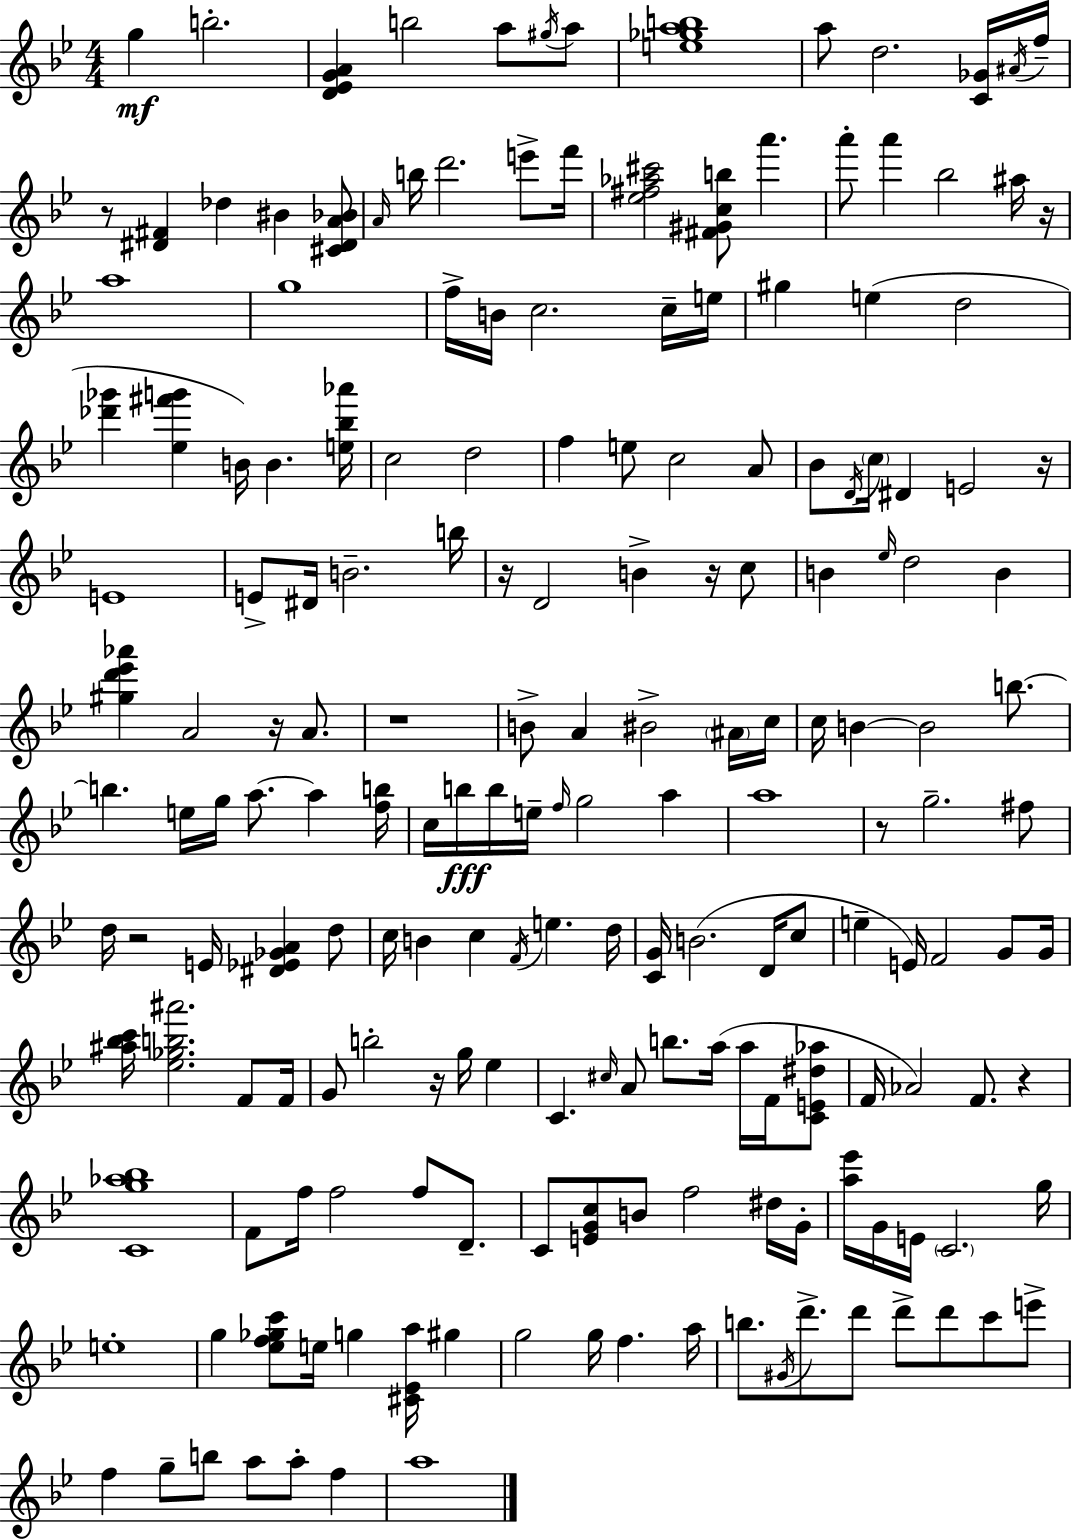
G5/q B5/h. [D4,Eb4,G4,A4]/q B5/h A5/e {G#5/s} A5/e [E5,Gb5,A5,B5]/w A5/e D5/h. [C4,Gb4]/s {A#4/s} F5/s R/e [D#4,F#4]/q Db5/q B#4/q [C#4,D#4,A4,Bb4]/e {A4/s} B5/s D6/h. E6/e F6/s [Eb5,F#5,Ab5,C#6]/h [F#4,G#4,C5,B5]/e A6/q. A6/e A6/q Bb5/h A#5/s R/s A5/w G5/w F5/s B4/s C5/h. C5/s E5/s G#5/q E5/q D5/h [Db6,Gb6]/q [Eb5,F#6,G6]/q B4/s B4/q. [E5,Bb5,Ab6]/s C5/h D5/h F5/q E5/e C5/h A4/e Bb4/e {D4/s} C5/s D#4/q E4/h R/s E4/w E4/e D#4/s B4/h. B5/s R/s D4/h B4/q R/s C5/e B4/q {Eb5/s} D5/h B4/q [G#5,D6,Eb6,Ab6]/q A4/h R/s A4/e. R/w B4/e A4/q B#4/h A#4/s C5/s C5/s B4/q B4/h B5/e. B5/q. E5/s G5/s A5/e. A5/q [F5,B5]/s C5/s B5/s B5/s E5/s {F5/s} G5/h A5/q A5/w R/e G5/h. F#5/e D5/s R/h E4/s [D#4,Eb4,Gb4,A4]/q D5/e C5/s B4/q C5/q {F4/s} E5/q. D5/s [C4,G4]/s B4/h. D4/s C5/e E5/q E4/s F4/h G4/e G4/s [A#5,Bb5,C6]/s [Eb5,Gb5,B5,A#6]/h. F4/e F4/s G4/e B5/h R/s G5/s Eb5/q C4/q. {C#5/s} A4/e B5/e. A5/s A5/s F4/s [C4,E4,D#5,Ab5]/e F4/s Ab4/h F4/e. R/q [C4,G5,Ab5,Bb5]/w F4/e F5/s F5/h F5/e D4/e. C4/e [E4,G4,C5]/e B4/e F5/h D#5/s G4/s [A5,Eb6]/s G4/s E4/s C4/h. G5/s E5/w G5/q [Eb5,F5,Gb5,C6]/e E5/s G5/q [C#4,Eb4,A5]/s G#5/q G5/h G5/s F5/q. A5/s B5/e. {G#4/s} D6/e. D6/e D6/e D6/e C6/e E6/e F5/q G5/e B5/e A5/e A5/e F5/q A5/w